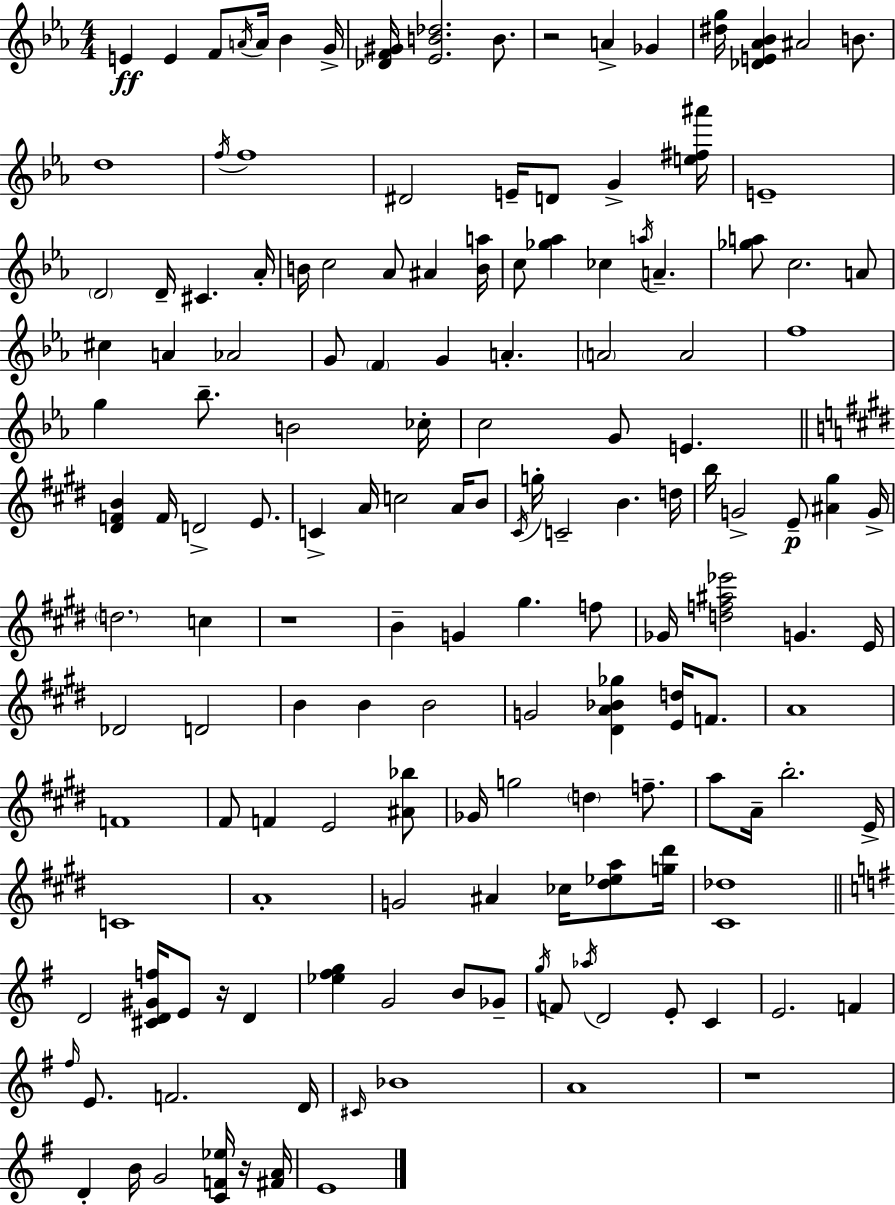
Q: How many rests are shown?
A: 5